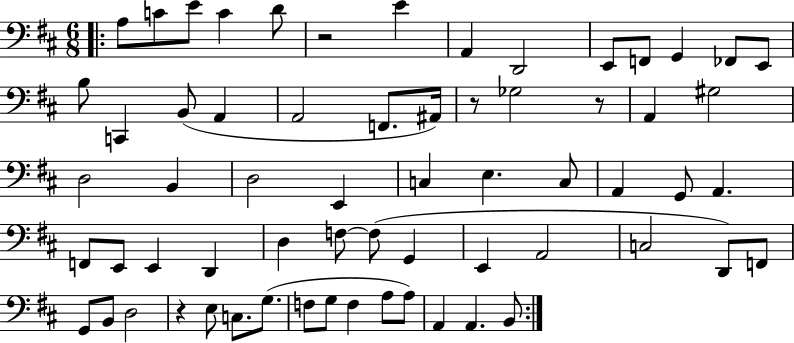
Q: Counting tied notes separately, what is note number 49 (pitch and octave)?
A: D3